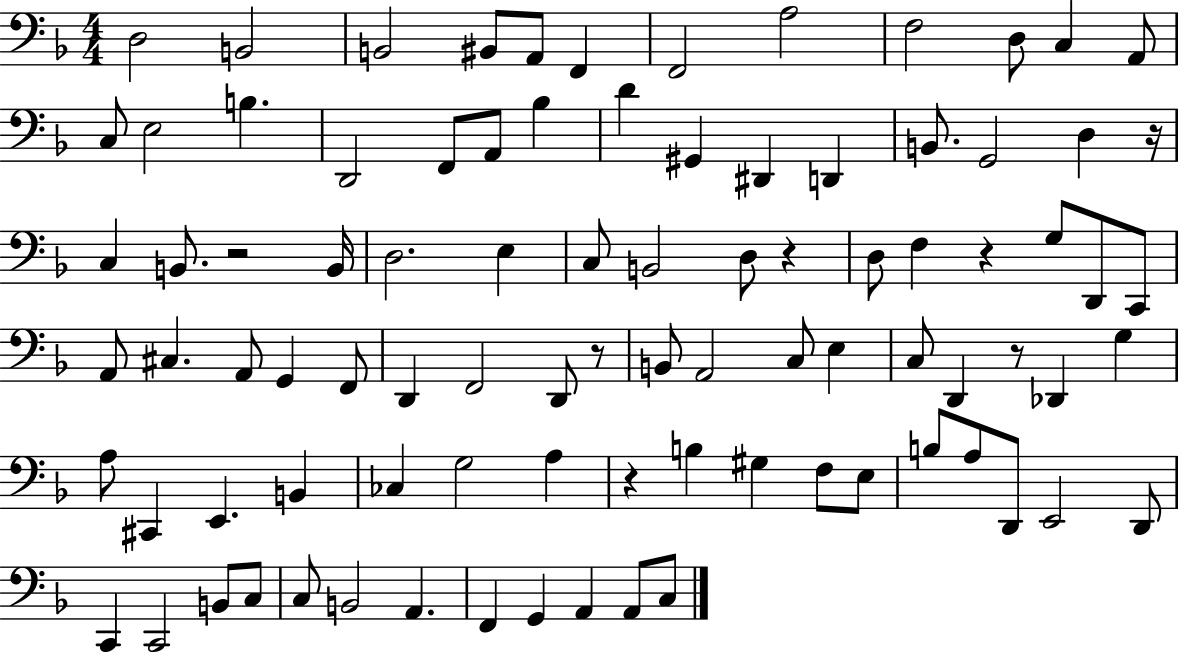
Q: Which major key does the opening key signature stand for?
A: F major